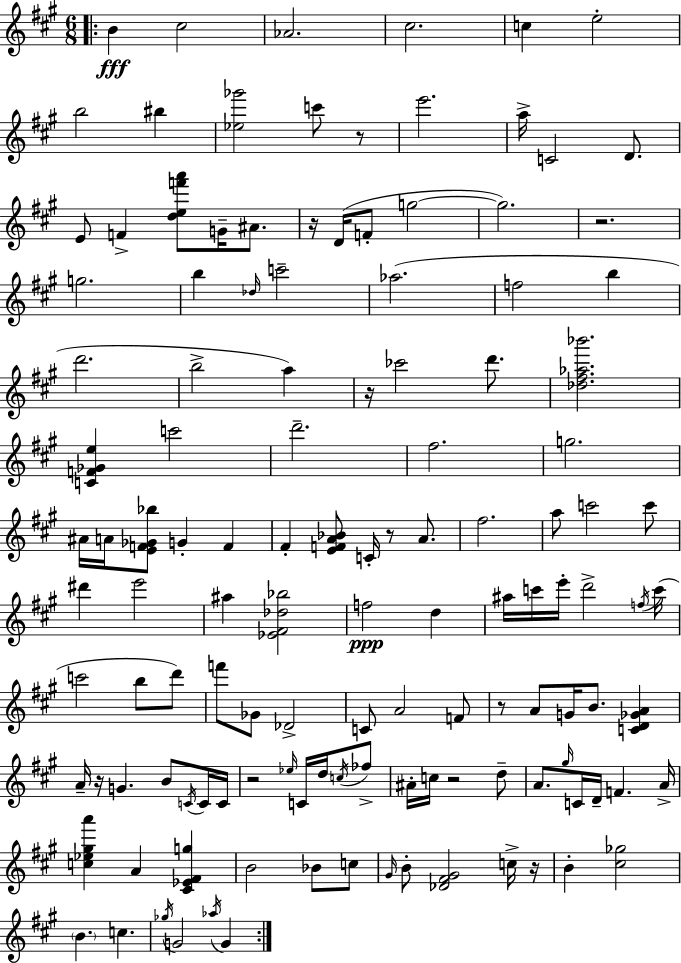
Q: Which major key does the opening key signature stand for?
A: A major